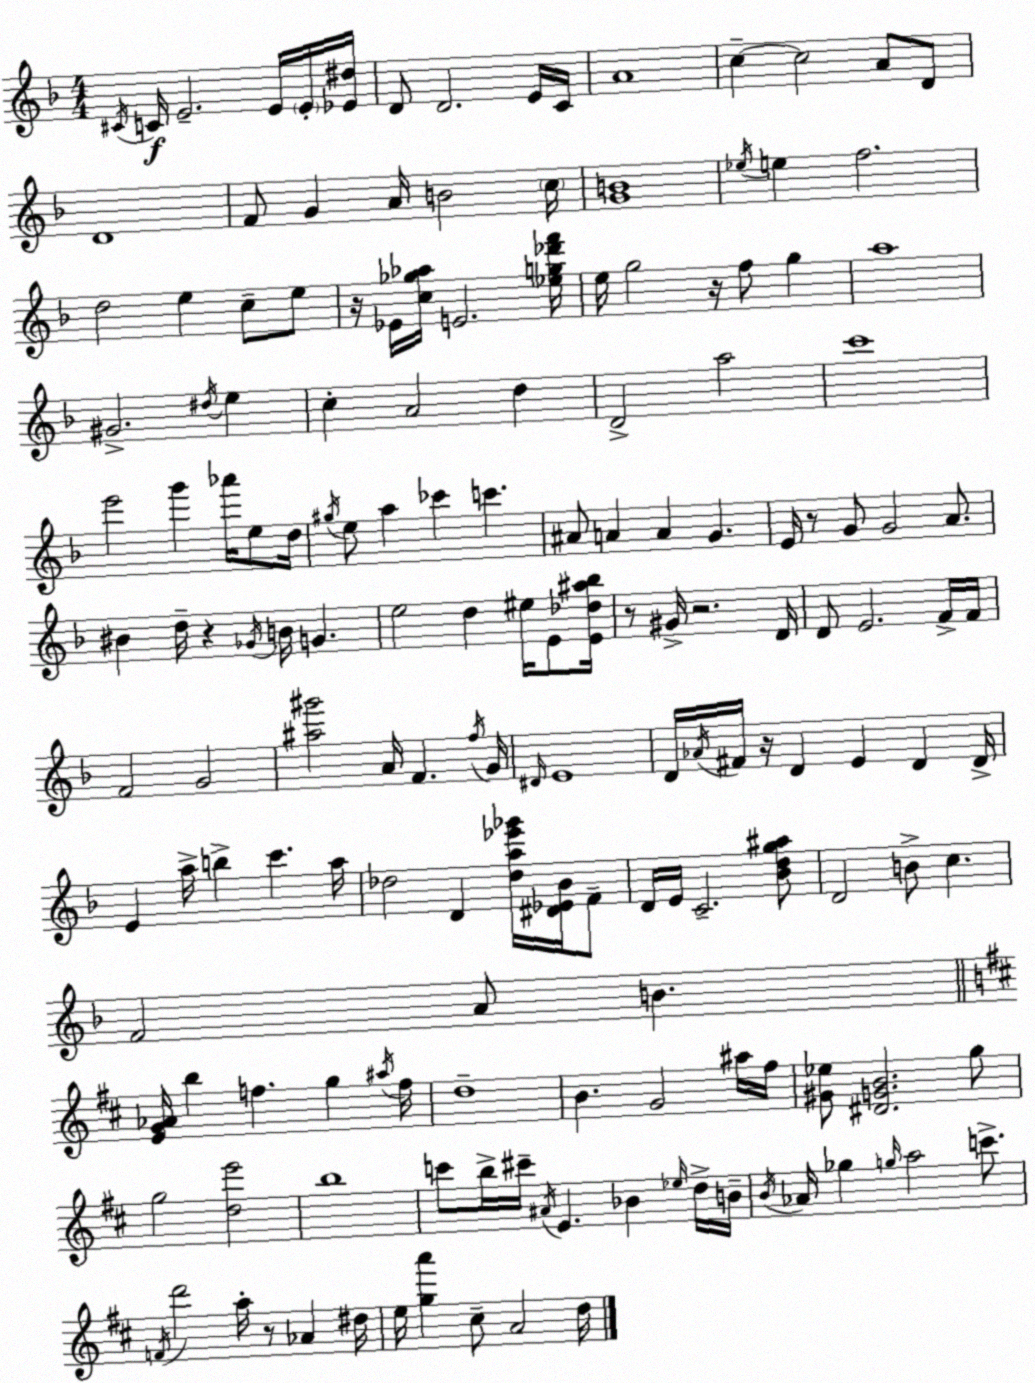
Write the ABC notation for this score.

X:1
T:
M:4/4
L:1/8
K:F
{/^C/2} !f!=C/2 !tenuto!E6 E/2 .E/2 [_E^d]/2 | D D6 E/2 C/2 | A8 | !tenuto!c2- c4 A D |
D8 | F G2 A/2 =B4 c/2 | [G=B]8 | {/_e/2} =e2 f6 |
d4 e2 !tenuto!c e | z/2 _E/2 [c_g_a]/2 =E6 [_e=g_d'f']/2 | e/2 g4 z/2 f g2 | a8 |
!accent!^G6 {/^d/2} e2 | .c2 A4 d2 | !accent!D4 a4 | c'8 |
e'4 g'2 _a'/2 e d/2 | {/^g/2} e a2 _c'2 =c'3 | ^A =A2 =A2 G3 | E/2 z G G4 A3/2 |
^B2 !tenuto!d/2 z2 {/_G/2} =B/2 =G3 | e4 d2 ^e/2 =E [=E_d^ab]/2 | z !accent!^G/2 z6 D/2 | D E6 !accent!F/2 F/2 |
F4 G4 | [^a^g']4 =A/2 F3 {/f/2} =G/2 | {^D/2} E8 | D/2 {/_A/2} ^F/2 z/2 D2 E2 D2 !accent!D/2 |
E2 !accent!a/2 !accent!=b2 c'3 a/2 | _d4 =D2 [_da_e'_g']/2 [^D_EB]/2 !tenuto!F | D/2 E/2 !tenuto!C6 [Bdg^a] | D4 !accent!=B c3 |
F4 A =B3 ||
K:Bm
[EG_A]/2 b2 =f3 g2 {/^a/2} =f/2 | !tenuto!d8 | B3 G4 ^a/2 f/2 | [^G_e] [^D=GB]6 =g |
g4 [de']4 | b8 | =c' !accent!b/2 !tenuto!^c'/2 {/^A/2} E3 _B2 {_e/2} !accent!d/2 !tenuto!=B/2 | {/B/2} _A/2 _g2 {=g/2} =a4 !accent!=c'3/2 |
{/=F/2} d'4 .a/2 z _A2 ^d/2 | e/2 [ga']2 !tenuto!c A4 d/2 |]